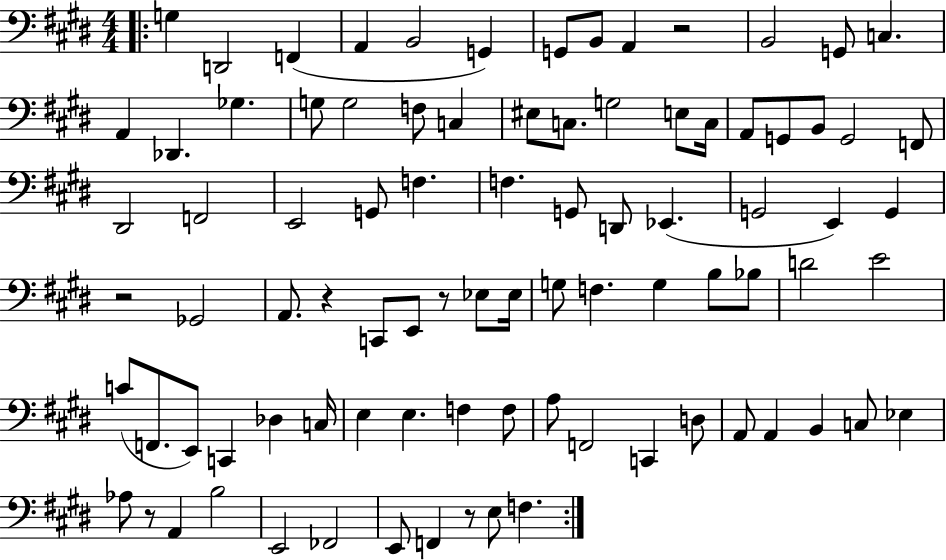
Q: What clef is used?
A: bass